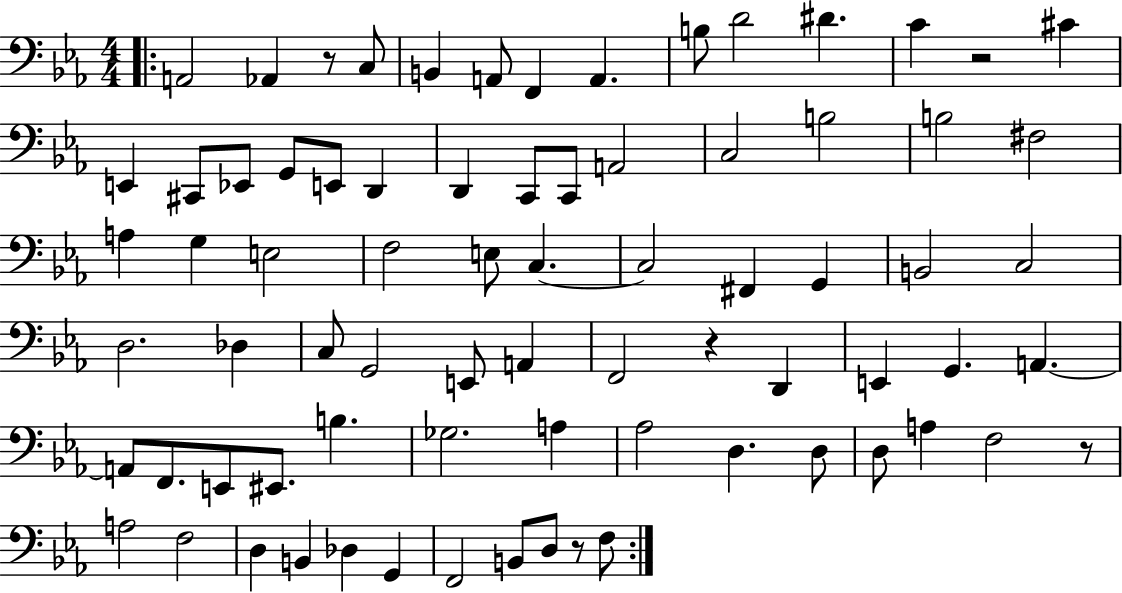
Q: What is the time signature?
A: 4/4